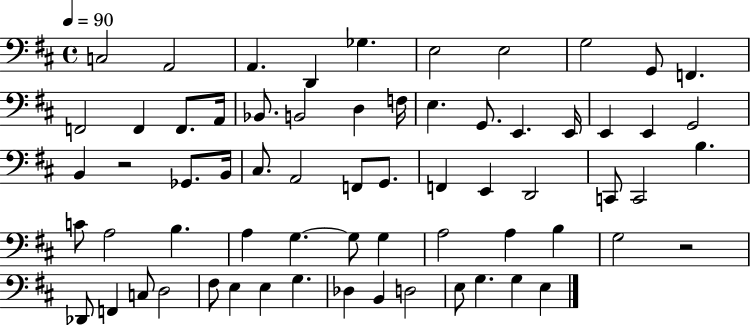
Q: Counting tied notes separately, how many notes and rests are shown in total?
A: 66